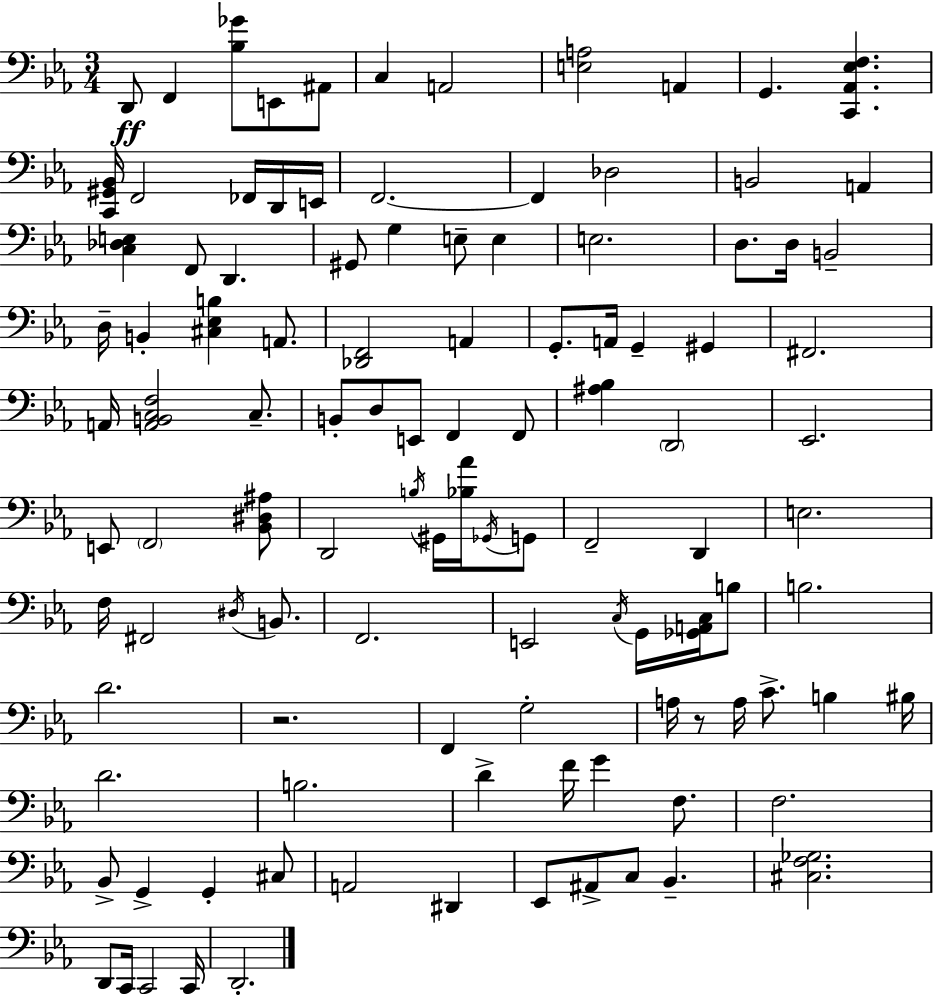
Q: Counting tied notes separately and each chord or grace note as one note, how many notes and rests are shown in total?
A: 110